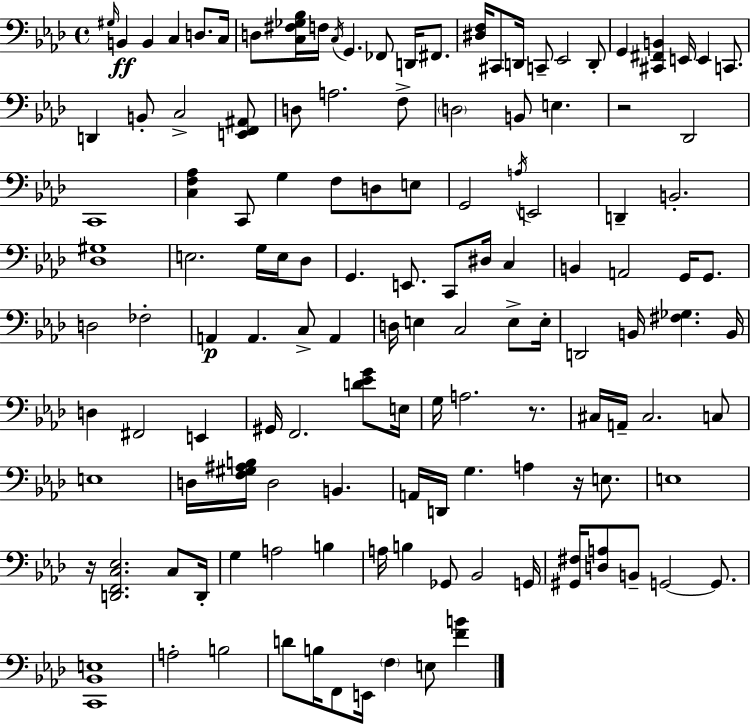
X:1
T:
M:C
L:1/8
K:Fm clef=bass
{^G,/2} !ff!=B,,2 =B,,2 C,2 =D,3/2 C,/2 | =D, [C,^F,_G,B,]/2 =F,/2 {/C,/2} =G,,3 _F,, =D,,/2 ^F,,3/2 | [^D,F,]/2 ^C,, =D,,/2 !tenuto!=C,, E,,4 .=D,, | G,,2 [^C,,^F,,=B,,]2 =E,,/2 =E,,2 =C,,3/2 |
=D,,2 .=B,, !accent!C,4 [=E,,F,,^A,,] | =D, =A,6 !accent!F, | =D,4 =B,, =E,3 | z4 D,,4 |
C,,8 | [C,F,A,]2 C,, G,2 F, =D, =E, | G,,4 {/=A,/2} =E,,4 | !tenuto!=D,,2 .=B,,6 |
[D,^G,]8 | =E,6 G,/2 =E,/2 D, | G,,3 =E,,3/2 C,, ^D,/2 C,2 | =B,,2 =A,,4 G,,/2 G,,3/2 |
=D,4 ._F,4 | !p!=A,,2 =A,,3 !accent!C, =A,,2 | =D,/2 =E,2 C,4 !accent!=E, .=E,/2 | =D,,4 =B,,/2 [^F,_G,]3 =B,,/2 |
=D,2 ^F,,4 =E,,2 | ^G,,/2 F,,6 [=DE=G] =E,/2 | G,/2 =A,6 z3/2 | ^C,/2 !tenuto!=A,,/2 ^C,6 =C, |
=E,8 | =D,/2 [F,^G,^A,=B,]/2 =D,4 =B,,3 | =A,,/2 =D,,/2 G,3 =A,2 z/2 =E,3/2 | =E,8 |
z/2 [=D,,F,,C,E,]6 C, .=D,,/2 | G,2 =A,4 =B,2 | =A,/2 =B,2 _G,, _B,,4 =G,,/2 | [^G,,^F,]/2 [=D,=A,] !tenuto!=B,, =G,,4- =G,,3/2 |
[C,,B,,=E,]8 | .=A,4 =B,4 | =D =B,/2 F,, =E,,/2 F,2 =E, [F=B]2 |]